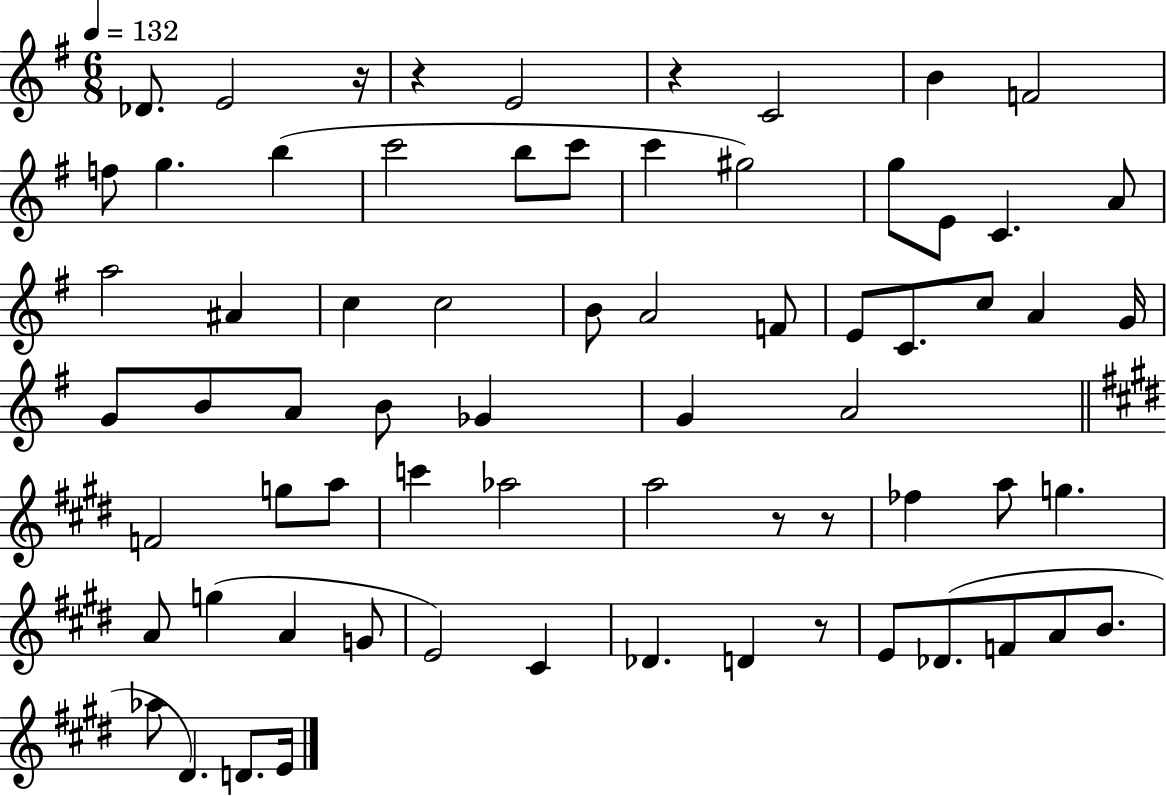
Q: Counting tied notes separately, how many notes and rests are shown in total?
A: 69